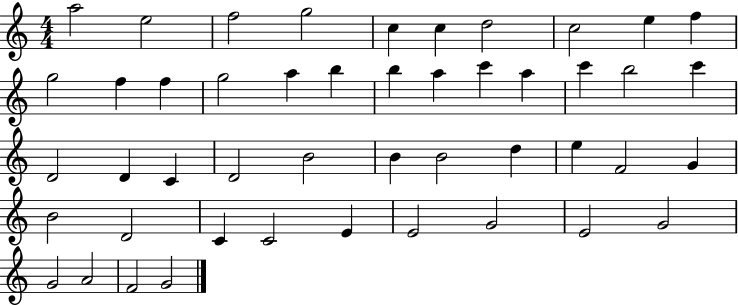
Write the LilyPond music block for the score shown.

{
  \clef treble
  \numericTimeSignature
  \time 4/4
  \key c \major
  a''2 e''2 | f''2 g''2 | c''4 c''4 d''2 | c''2 e''4 f''4 | \break g''2 f''4 f''4 | g''2 a''4 b''4 | b''4 a''4 c'''4 a''4 | c'''4 b''2 c'''4 | \break d'2 d'4 c'4 | d'2 b'2 | b'4 b'2 d''4 | e''4 f'2 g'4 | \break b'2 d'2 | c'4 c'2 e'4 | e'2 g'2 | e'2 g'2 | \break g'2 a'2 | f'2 g'2 | \bar "|."
}